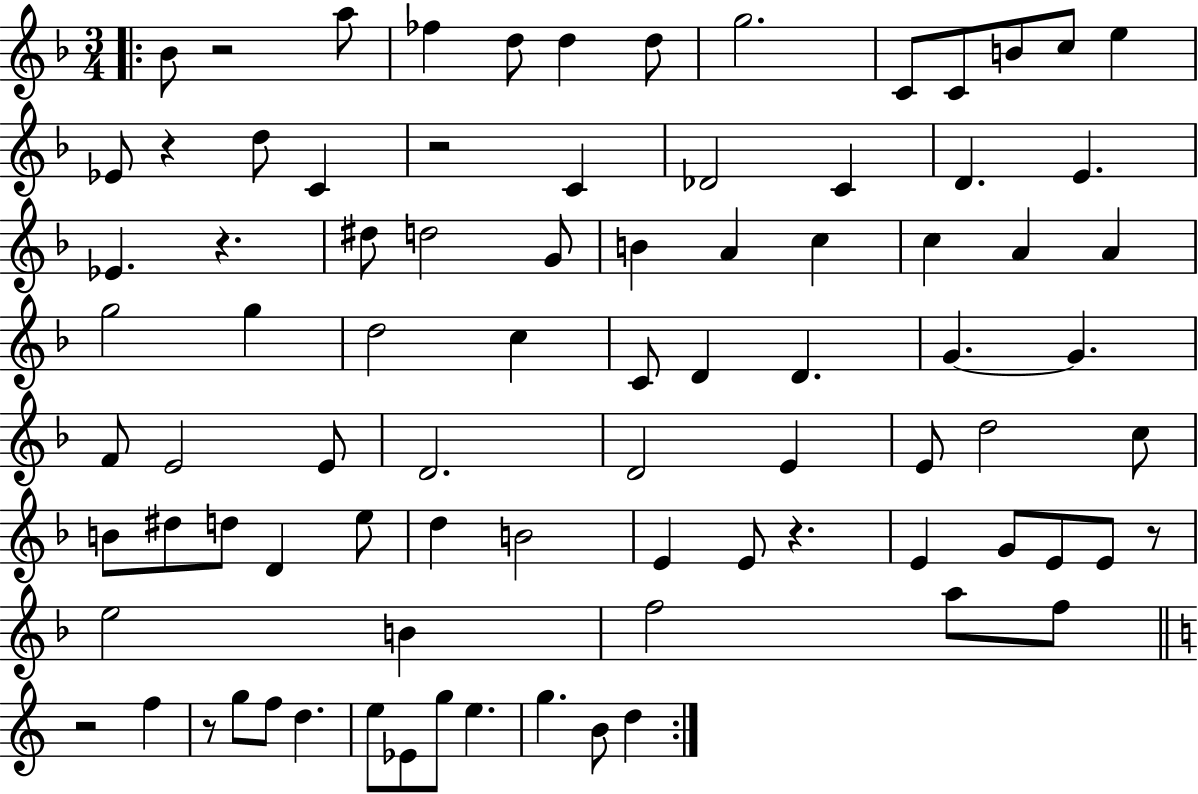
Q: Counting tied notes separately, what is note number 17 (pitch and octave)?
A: Db4